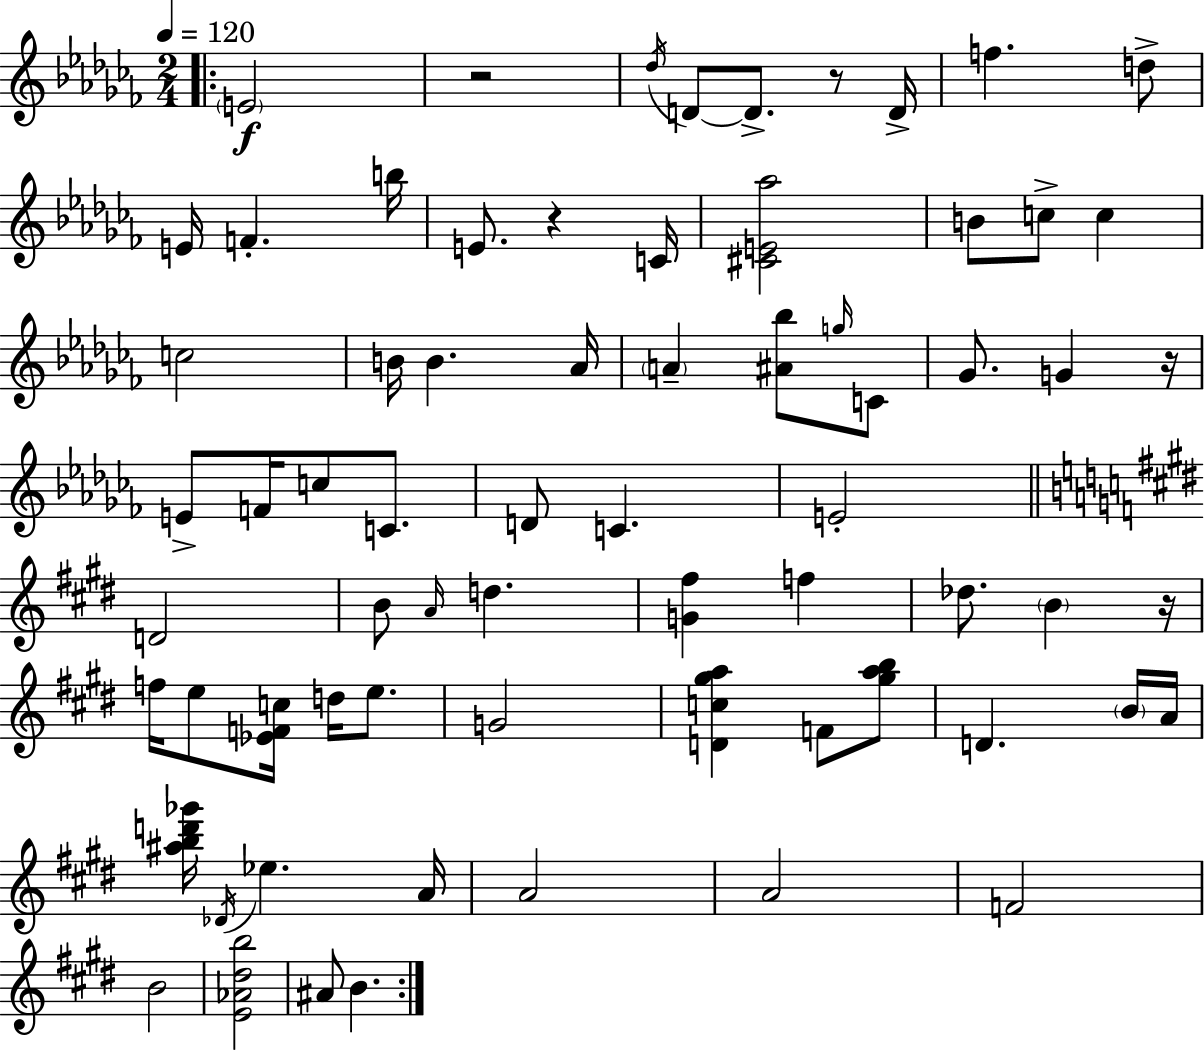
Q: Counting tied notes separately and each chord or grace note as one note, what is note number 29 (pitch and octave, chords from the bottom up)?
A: C5